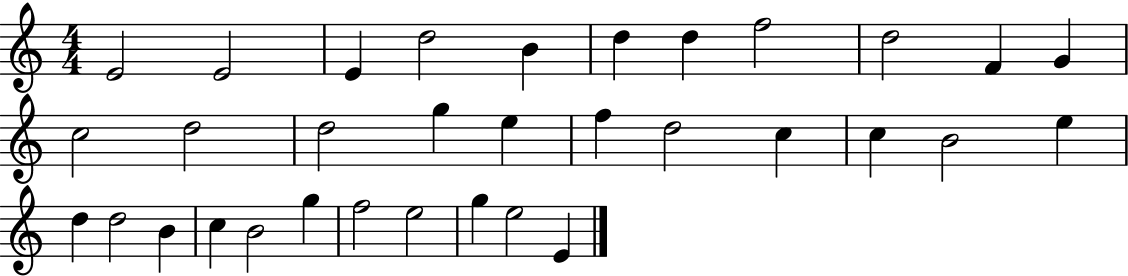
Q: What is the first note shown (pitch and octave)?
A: E4